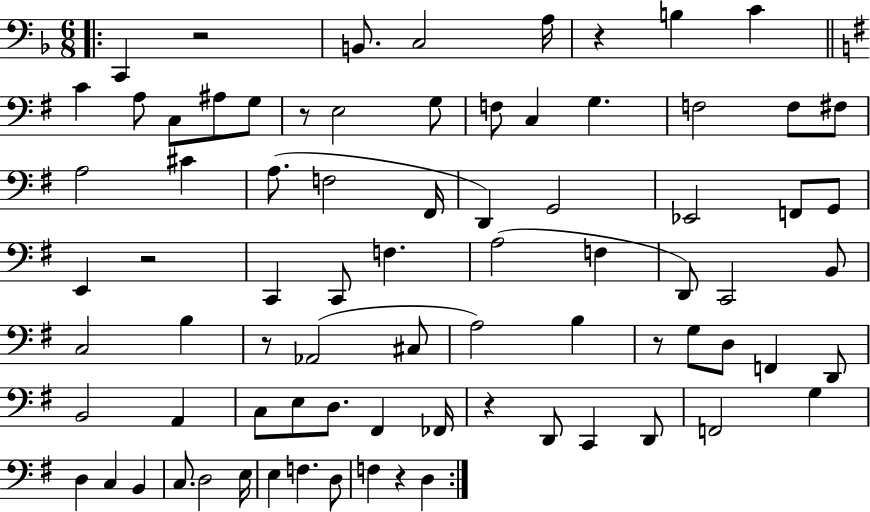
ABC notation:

X:1
T:
M:6/8
L:1/8
K:F clef=bass
|: C,,2 z4 | =B,,3/2 C,4 A,/2 | z2 =B,2 C2 ||
K:Em clef=bass
C2 A, C, ^A, G, | z E,4 G, | =F, C,2 G,3 | =F,4 =F, ^F, |
A,4 ^C2 | (A,3/2 =F,4 ^F,,/2 | D,,2) G,,4 | _E,,4 =F,, G,, |
E,,2 z4 | C,,2 C,, =F,3 | (A,4 =F,2 | D,,) C,,4 B,, |
C,4 B,2 | z (_A,,4 ^C, | A,4) B,2 | z G, D, =F,,2 D,, |
B,,4 A,,2 | C, E, D,3/2 F,,2 _F,,/2 | z2 D,, C,,2 D,, | =F,,4 G,2 |
D,2 C,2 B,,2 | C,3/2 D,4 E,/2 | E,2 =F,3 D, | =F,2 z2 D,2 :|